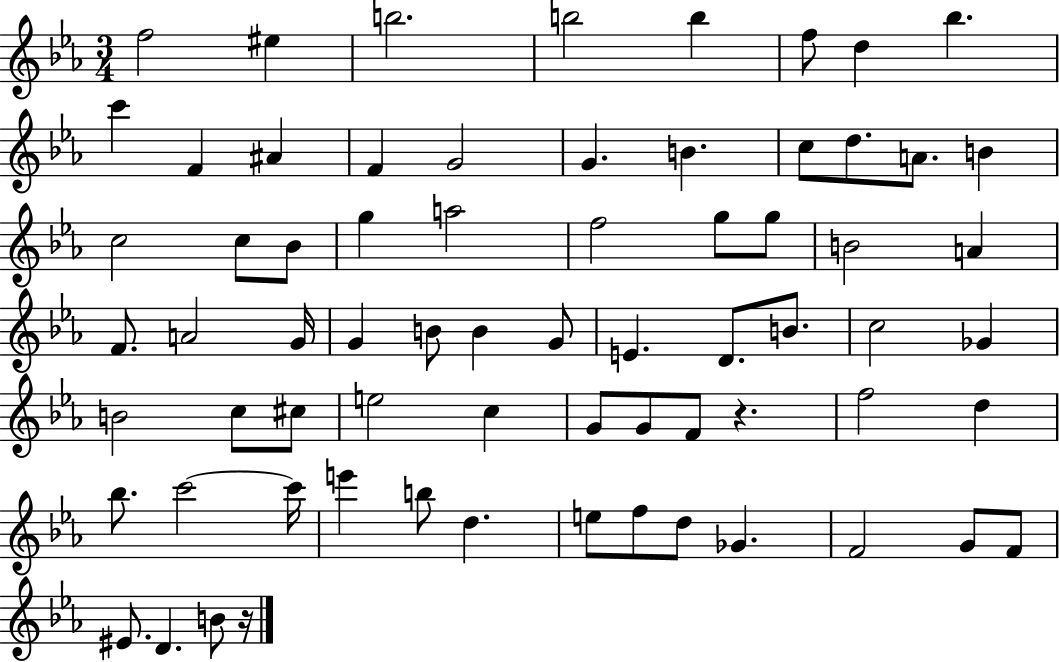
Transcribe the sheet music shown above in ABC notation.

X:1
T:
M:3/4
L:1/8
K:Eb
f4 ^e2 | =b6 | =b4 =b2 | f d2 b3 |
c'2 F2 ^A2 | F2 G4 | G3 =B3 | c d3/2 =A3/2 =B2 |
c4 c B | g2 =a4 | f4 g g | =B4 =A2 |
F3/2 =A4 G/2 | G2 =B =B2 G | =E3 D3/2 =B3/2 | c4 _G2 |
=B4 c ^c | =e4 c2 | G G F z3 | f4 d2 |
b3/2 c'4- c'/2 | =e'2 =b d3 | =e f d _G3 | F4 G F |
^E3/2 D3 =B z/2 |]